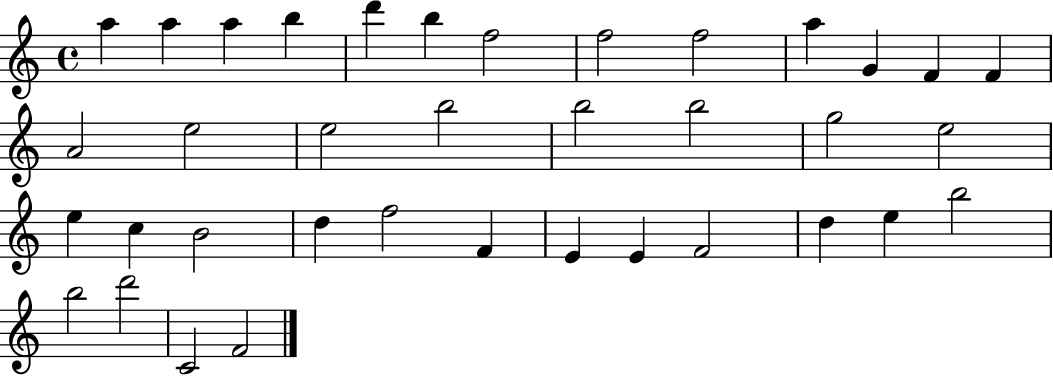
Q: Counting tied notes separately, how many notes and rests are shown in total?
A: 37